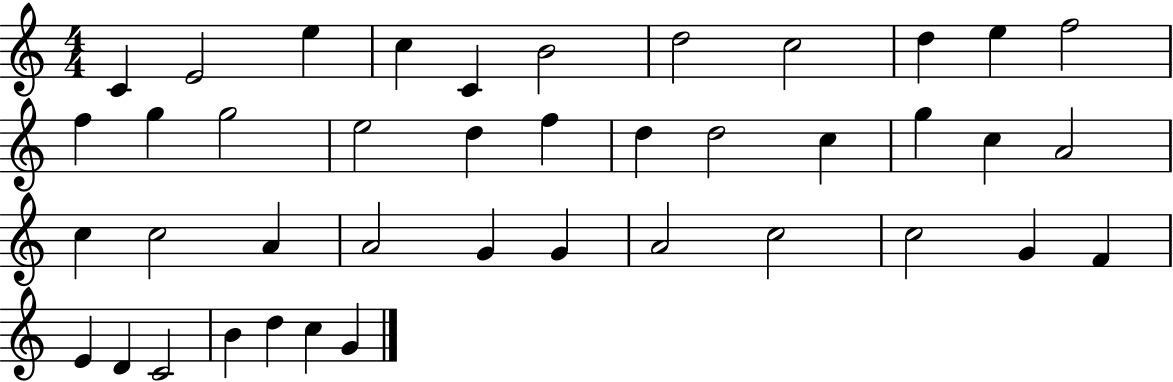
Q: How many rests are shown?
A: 0